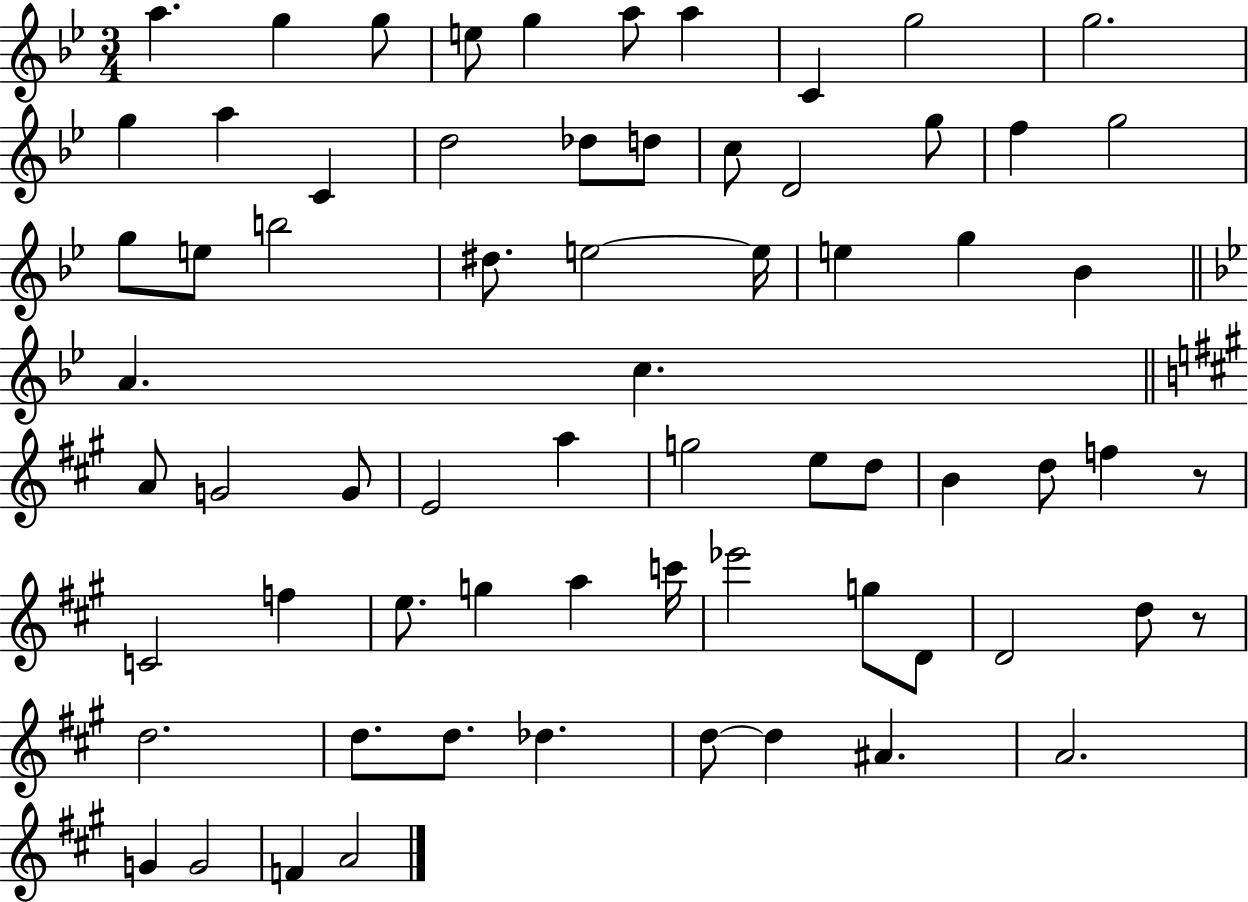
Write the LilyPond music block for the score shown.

{
  \clef treble
  \numericTimeSignature
  \time 3/4
  \key bes \major
  a''4. g''4 g''8 | e''8 g''4 a''8 a''4 | c'4 g''2 | g''2. | \break g''4 a''4 c'4 | d''2 des''8 d''8 | c''8 d'2 g''8 | f''4 g''2 | \break g''8 e''8 b''2 | dis''8. e''2~ e''16 | e''4 g''4 bes'4 | \bar "||" \break \key bes \major a'4. c''4. | \bar "||" \break \key a \major a'8 g'2 g'8 | e'2 a''4 | g''2 e''8 d''8 | b'4 d''8 f''4 r8 | \break c'2 f''4 | e''8. g''4 a''4 c'''16 | ees'''2 g''8 d'8 | d'2 d''8 r8 | \break d''2. | d''8. d''8. des''4. | d''8~ d''4 ais'4. | a'2. | \break g'4 g'2 | f'4 a'2 | \bar "|."
}